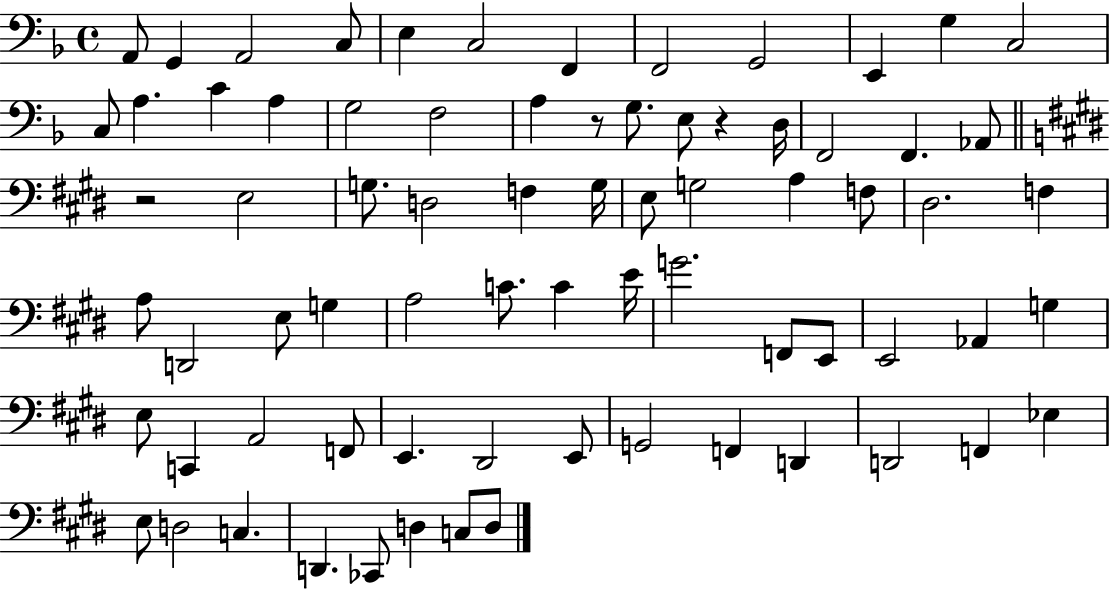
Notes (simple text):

A2/e G2/q A2/h C3/e E3/q C3/h F2/q F2/h G2/h E2/q G3/q C3/h C3/e A3/q. C4/q A3/q G3/h F3/h A3/q R/e G3/e. E3/e R/q D3/s F2/h F2/q. Ab2/e R/h E3/h G3/e. D3/h F3/q G3/s E3/e G3/h A3/q F3/e D#3/h. F3/q A3/e D2/h E3/e G3/q A3/h C4/e. C4/q E4/s G4/h. F2/e E2/e E2/h Ab2/q G3/q E3/e C2/q A2/h F2/e E2/q. D#2/h E2/e G2/h F2/q D2/q D2/h F2/q Eb3/q E3/e D3/h C3/q. D2/q. Cb2/e D3/q C3/e D3/e